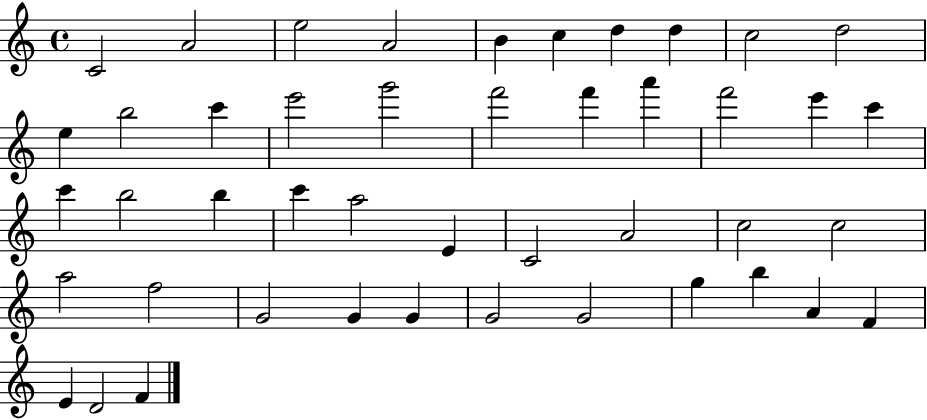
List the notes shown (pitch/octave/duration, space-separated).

C4/h A4/h E5/h A4/h B4/q C5/q D5/q D5/q C5/h D5/h E5/q B5/h C6/q E6/h G6/h F6/h F6/q A6/q F6/h E6/q C6/q C6/q B5/h B5/q C6/q A5/h E4/q C4/h A4/h C5/h C5/h A5/h F5/h G4/h G4/q G4/q G4/h G4/h G5/q B5/q A4/q F4/q E4/q D4/h F4/q